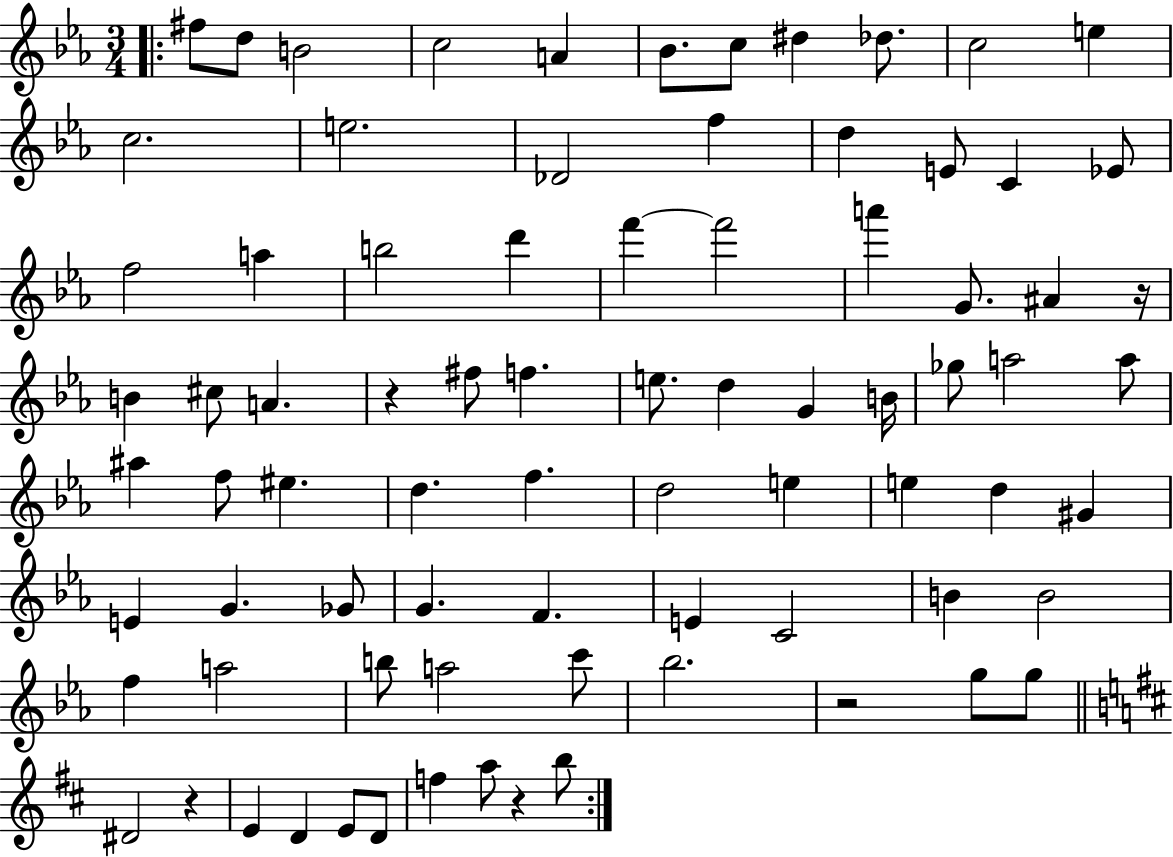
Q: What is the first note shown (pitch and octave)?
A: F#5